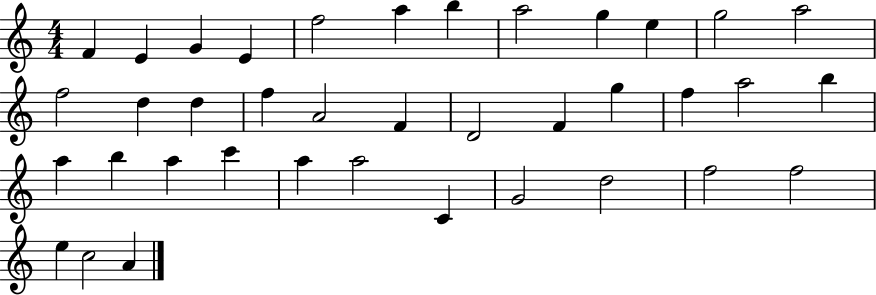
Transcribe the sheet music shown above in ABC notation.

X:1
T:
M:4/4
L:1/8
K:C
F2 E2 G2 E2 | f4 a2 b2 | a4 g2 e2 | g4 a4 |
f4 d2 d2 | f2 A4 F2 | D4 F2 g2 | f2 a4 b2 |
a2 b2 a2 c'2 | a2 a4 C2 | G4 d4 | f4 f4 |
e2 c4 A2 |]